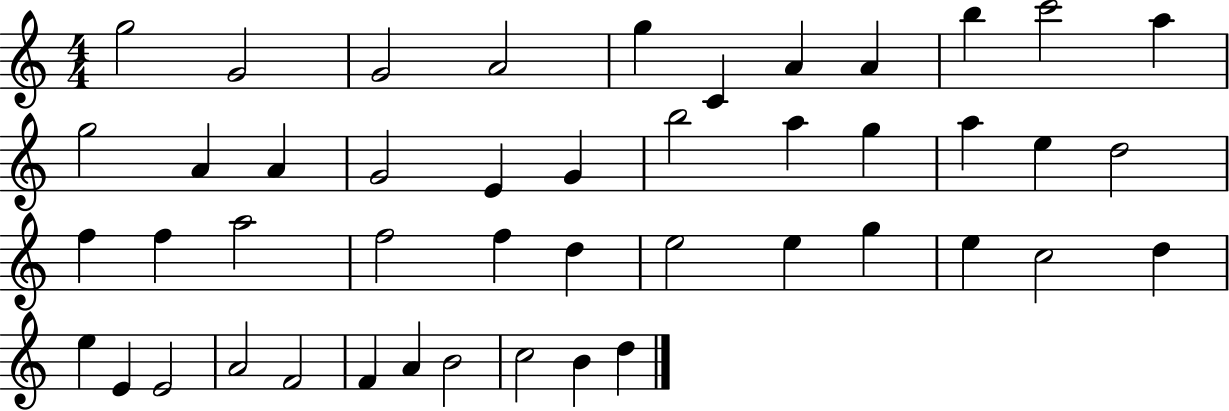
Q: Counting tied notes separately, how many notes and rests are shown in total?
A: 46